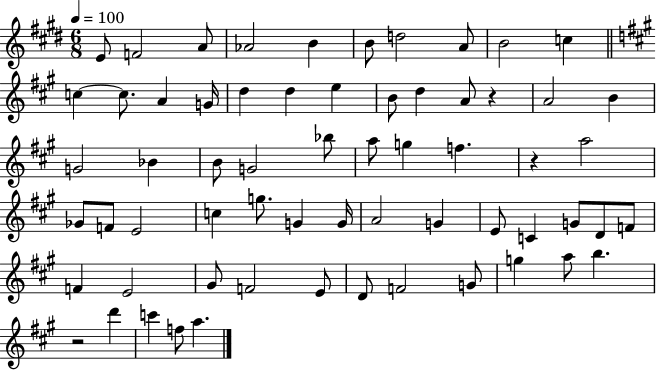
X:1
T:
M:6/8
L:1/8
Q:1/4=100
K:E
E =F4 A | _A4 B2 | B =d4 A | B4 =c2 ||
K:A
=c2- =c3/2 A2 =G/2 | d2 d2 e2 | B d2 A z2 | A4 B2 |
=G4 _B2 | B =G4 _b | a =g2 =f3 | z2 a4 |
_G =F E4 | =c2 =g3/2 =G2 =G/2 | A4 =G2 | E =C2 =G D =F |
=F2 E4 | G =F4 E | D =F4 =G | =g2 a b3 |
z4 d'2 | =c'2 =f a3 |]